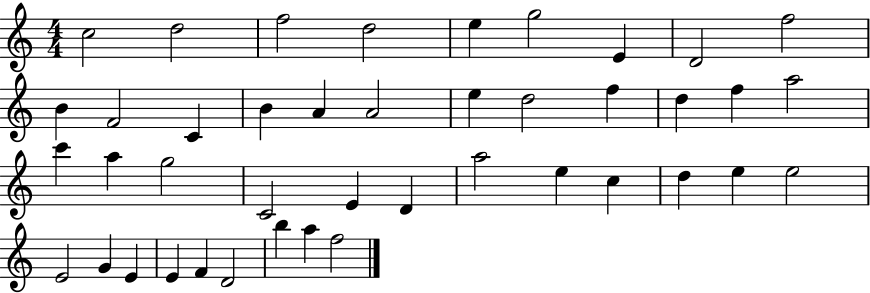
C5/h D5/h F5/h D5/h E5/q G5/h E4/q D4/h F5/h B4/q F4/h C4/q B4/q A4/q A4/h E5/q D5/h F5/q D5/q F5/q A5/h C6/q A5/q G5/h C4/h E4/q D4/q A5/h E5/q C5/q D5/q E5/q E5/h E4/h G4/q E4/q E4/q F4/q D4/h B5/q A5/q F5/h